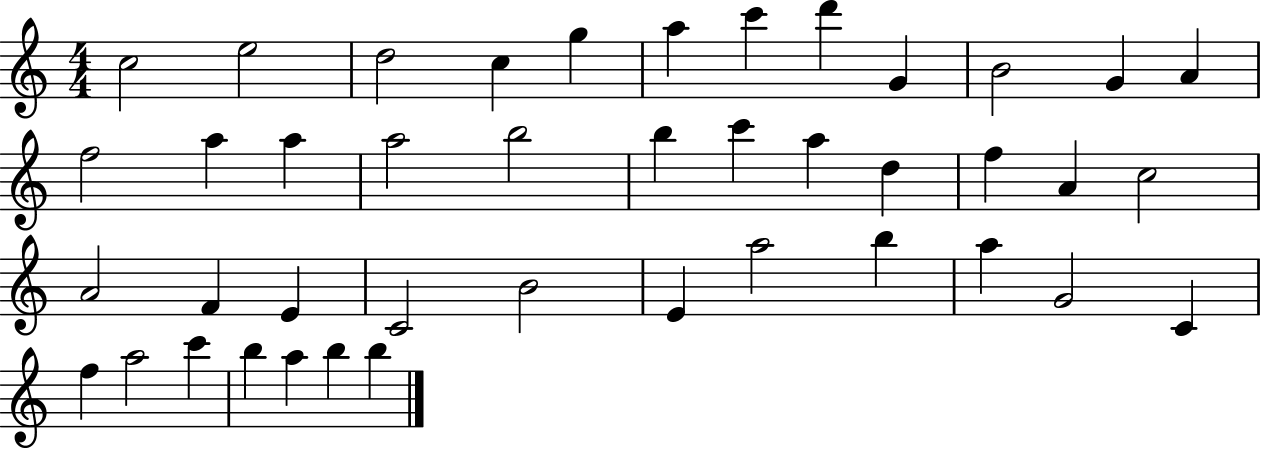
C5/h E5/h D5/h C5/q G5/q A5/q C6/q D6/q G4/q B4/h G4/q A4/q F5/h A5/q A5/q A5/h B5/h B5/q C6/q A5/q D5/q F5/q A4/q C5/h A4/h F4/q E4/q C4/h B4/h E4/q A5/h B5/q A5/q G4/h C4/q F5/q A5/h C6/q B5/q A5/q B5/q B5/q